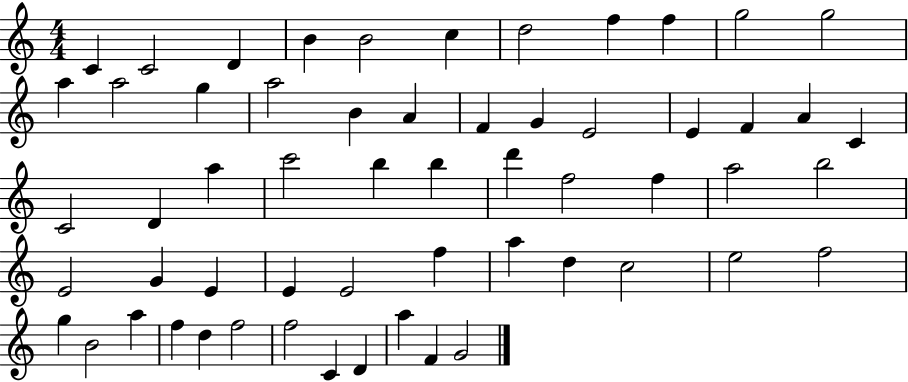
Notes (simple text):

C4/q C4/h D4/q B4/q B4/h C5/q D5/h F5/q F5/q G5/h G5/h A5/q A5/h G5/q A5/h B4/q A4/q F4/q G4/q E4/h E4/q F4/q A4/q C4/q C4/h D4/q A5/q C6/h B5/q B5/q D6/q F5/h F5/q A5/h B5/h E4/h G4/q E4/q E4/q E4/h F5/q A5/q D5/q C5/h E5/h F5/h G5/q B4/h A5/q F5/q D5/q F5/h F5/h C4/q D4/q A5/q F4/q G4/h